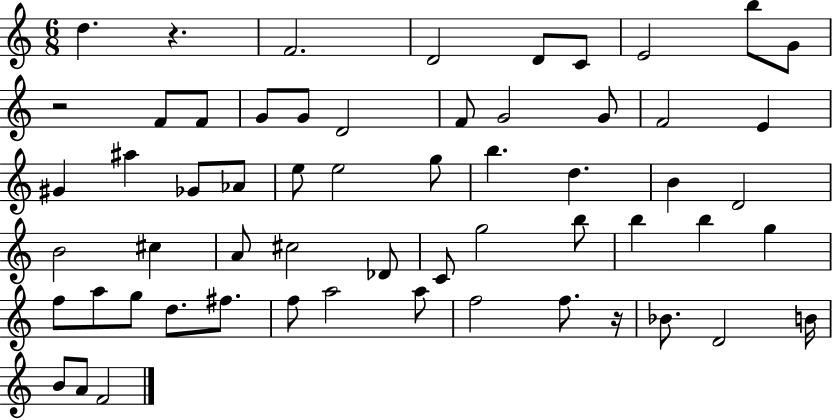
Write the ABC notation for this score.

X:1
T:
M:6/8
L:1/8
K:C
d3 z3 | F6 | D4 D C | E4 b G |
z4 F F | G G D4 | F G4 G | F4 E2 |
^G2 ^a2 _G _A | e e4 g | b3 d3 | B2 D4 |
B4 ^c2 | A ^c4 _D | C g4 b | b2 b2 g2 |
f a g d3/2 ^f3/2 | f a4 a | f4 f3/2 z/2 | _B3/2 D4 =B/2 |
B A F4 |]